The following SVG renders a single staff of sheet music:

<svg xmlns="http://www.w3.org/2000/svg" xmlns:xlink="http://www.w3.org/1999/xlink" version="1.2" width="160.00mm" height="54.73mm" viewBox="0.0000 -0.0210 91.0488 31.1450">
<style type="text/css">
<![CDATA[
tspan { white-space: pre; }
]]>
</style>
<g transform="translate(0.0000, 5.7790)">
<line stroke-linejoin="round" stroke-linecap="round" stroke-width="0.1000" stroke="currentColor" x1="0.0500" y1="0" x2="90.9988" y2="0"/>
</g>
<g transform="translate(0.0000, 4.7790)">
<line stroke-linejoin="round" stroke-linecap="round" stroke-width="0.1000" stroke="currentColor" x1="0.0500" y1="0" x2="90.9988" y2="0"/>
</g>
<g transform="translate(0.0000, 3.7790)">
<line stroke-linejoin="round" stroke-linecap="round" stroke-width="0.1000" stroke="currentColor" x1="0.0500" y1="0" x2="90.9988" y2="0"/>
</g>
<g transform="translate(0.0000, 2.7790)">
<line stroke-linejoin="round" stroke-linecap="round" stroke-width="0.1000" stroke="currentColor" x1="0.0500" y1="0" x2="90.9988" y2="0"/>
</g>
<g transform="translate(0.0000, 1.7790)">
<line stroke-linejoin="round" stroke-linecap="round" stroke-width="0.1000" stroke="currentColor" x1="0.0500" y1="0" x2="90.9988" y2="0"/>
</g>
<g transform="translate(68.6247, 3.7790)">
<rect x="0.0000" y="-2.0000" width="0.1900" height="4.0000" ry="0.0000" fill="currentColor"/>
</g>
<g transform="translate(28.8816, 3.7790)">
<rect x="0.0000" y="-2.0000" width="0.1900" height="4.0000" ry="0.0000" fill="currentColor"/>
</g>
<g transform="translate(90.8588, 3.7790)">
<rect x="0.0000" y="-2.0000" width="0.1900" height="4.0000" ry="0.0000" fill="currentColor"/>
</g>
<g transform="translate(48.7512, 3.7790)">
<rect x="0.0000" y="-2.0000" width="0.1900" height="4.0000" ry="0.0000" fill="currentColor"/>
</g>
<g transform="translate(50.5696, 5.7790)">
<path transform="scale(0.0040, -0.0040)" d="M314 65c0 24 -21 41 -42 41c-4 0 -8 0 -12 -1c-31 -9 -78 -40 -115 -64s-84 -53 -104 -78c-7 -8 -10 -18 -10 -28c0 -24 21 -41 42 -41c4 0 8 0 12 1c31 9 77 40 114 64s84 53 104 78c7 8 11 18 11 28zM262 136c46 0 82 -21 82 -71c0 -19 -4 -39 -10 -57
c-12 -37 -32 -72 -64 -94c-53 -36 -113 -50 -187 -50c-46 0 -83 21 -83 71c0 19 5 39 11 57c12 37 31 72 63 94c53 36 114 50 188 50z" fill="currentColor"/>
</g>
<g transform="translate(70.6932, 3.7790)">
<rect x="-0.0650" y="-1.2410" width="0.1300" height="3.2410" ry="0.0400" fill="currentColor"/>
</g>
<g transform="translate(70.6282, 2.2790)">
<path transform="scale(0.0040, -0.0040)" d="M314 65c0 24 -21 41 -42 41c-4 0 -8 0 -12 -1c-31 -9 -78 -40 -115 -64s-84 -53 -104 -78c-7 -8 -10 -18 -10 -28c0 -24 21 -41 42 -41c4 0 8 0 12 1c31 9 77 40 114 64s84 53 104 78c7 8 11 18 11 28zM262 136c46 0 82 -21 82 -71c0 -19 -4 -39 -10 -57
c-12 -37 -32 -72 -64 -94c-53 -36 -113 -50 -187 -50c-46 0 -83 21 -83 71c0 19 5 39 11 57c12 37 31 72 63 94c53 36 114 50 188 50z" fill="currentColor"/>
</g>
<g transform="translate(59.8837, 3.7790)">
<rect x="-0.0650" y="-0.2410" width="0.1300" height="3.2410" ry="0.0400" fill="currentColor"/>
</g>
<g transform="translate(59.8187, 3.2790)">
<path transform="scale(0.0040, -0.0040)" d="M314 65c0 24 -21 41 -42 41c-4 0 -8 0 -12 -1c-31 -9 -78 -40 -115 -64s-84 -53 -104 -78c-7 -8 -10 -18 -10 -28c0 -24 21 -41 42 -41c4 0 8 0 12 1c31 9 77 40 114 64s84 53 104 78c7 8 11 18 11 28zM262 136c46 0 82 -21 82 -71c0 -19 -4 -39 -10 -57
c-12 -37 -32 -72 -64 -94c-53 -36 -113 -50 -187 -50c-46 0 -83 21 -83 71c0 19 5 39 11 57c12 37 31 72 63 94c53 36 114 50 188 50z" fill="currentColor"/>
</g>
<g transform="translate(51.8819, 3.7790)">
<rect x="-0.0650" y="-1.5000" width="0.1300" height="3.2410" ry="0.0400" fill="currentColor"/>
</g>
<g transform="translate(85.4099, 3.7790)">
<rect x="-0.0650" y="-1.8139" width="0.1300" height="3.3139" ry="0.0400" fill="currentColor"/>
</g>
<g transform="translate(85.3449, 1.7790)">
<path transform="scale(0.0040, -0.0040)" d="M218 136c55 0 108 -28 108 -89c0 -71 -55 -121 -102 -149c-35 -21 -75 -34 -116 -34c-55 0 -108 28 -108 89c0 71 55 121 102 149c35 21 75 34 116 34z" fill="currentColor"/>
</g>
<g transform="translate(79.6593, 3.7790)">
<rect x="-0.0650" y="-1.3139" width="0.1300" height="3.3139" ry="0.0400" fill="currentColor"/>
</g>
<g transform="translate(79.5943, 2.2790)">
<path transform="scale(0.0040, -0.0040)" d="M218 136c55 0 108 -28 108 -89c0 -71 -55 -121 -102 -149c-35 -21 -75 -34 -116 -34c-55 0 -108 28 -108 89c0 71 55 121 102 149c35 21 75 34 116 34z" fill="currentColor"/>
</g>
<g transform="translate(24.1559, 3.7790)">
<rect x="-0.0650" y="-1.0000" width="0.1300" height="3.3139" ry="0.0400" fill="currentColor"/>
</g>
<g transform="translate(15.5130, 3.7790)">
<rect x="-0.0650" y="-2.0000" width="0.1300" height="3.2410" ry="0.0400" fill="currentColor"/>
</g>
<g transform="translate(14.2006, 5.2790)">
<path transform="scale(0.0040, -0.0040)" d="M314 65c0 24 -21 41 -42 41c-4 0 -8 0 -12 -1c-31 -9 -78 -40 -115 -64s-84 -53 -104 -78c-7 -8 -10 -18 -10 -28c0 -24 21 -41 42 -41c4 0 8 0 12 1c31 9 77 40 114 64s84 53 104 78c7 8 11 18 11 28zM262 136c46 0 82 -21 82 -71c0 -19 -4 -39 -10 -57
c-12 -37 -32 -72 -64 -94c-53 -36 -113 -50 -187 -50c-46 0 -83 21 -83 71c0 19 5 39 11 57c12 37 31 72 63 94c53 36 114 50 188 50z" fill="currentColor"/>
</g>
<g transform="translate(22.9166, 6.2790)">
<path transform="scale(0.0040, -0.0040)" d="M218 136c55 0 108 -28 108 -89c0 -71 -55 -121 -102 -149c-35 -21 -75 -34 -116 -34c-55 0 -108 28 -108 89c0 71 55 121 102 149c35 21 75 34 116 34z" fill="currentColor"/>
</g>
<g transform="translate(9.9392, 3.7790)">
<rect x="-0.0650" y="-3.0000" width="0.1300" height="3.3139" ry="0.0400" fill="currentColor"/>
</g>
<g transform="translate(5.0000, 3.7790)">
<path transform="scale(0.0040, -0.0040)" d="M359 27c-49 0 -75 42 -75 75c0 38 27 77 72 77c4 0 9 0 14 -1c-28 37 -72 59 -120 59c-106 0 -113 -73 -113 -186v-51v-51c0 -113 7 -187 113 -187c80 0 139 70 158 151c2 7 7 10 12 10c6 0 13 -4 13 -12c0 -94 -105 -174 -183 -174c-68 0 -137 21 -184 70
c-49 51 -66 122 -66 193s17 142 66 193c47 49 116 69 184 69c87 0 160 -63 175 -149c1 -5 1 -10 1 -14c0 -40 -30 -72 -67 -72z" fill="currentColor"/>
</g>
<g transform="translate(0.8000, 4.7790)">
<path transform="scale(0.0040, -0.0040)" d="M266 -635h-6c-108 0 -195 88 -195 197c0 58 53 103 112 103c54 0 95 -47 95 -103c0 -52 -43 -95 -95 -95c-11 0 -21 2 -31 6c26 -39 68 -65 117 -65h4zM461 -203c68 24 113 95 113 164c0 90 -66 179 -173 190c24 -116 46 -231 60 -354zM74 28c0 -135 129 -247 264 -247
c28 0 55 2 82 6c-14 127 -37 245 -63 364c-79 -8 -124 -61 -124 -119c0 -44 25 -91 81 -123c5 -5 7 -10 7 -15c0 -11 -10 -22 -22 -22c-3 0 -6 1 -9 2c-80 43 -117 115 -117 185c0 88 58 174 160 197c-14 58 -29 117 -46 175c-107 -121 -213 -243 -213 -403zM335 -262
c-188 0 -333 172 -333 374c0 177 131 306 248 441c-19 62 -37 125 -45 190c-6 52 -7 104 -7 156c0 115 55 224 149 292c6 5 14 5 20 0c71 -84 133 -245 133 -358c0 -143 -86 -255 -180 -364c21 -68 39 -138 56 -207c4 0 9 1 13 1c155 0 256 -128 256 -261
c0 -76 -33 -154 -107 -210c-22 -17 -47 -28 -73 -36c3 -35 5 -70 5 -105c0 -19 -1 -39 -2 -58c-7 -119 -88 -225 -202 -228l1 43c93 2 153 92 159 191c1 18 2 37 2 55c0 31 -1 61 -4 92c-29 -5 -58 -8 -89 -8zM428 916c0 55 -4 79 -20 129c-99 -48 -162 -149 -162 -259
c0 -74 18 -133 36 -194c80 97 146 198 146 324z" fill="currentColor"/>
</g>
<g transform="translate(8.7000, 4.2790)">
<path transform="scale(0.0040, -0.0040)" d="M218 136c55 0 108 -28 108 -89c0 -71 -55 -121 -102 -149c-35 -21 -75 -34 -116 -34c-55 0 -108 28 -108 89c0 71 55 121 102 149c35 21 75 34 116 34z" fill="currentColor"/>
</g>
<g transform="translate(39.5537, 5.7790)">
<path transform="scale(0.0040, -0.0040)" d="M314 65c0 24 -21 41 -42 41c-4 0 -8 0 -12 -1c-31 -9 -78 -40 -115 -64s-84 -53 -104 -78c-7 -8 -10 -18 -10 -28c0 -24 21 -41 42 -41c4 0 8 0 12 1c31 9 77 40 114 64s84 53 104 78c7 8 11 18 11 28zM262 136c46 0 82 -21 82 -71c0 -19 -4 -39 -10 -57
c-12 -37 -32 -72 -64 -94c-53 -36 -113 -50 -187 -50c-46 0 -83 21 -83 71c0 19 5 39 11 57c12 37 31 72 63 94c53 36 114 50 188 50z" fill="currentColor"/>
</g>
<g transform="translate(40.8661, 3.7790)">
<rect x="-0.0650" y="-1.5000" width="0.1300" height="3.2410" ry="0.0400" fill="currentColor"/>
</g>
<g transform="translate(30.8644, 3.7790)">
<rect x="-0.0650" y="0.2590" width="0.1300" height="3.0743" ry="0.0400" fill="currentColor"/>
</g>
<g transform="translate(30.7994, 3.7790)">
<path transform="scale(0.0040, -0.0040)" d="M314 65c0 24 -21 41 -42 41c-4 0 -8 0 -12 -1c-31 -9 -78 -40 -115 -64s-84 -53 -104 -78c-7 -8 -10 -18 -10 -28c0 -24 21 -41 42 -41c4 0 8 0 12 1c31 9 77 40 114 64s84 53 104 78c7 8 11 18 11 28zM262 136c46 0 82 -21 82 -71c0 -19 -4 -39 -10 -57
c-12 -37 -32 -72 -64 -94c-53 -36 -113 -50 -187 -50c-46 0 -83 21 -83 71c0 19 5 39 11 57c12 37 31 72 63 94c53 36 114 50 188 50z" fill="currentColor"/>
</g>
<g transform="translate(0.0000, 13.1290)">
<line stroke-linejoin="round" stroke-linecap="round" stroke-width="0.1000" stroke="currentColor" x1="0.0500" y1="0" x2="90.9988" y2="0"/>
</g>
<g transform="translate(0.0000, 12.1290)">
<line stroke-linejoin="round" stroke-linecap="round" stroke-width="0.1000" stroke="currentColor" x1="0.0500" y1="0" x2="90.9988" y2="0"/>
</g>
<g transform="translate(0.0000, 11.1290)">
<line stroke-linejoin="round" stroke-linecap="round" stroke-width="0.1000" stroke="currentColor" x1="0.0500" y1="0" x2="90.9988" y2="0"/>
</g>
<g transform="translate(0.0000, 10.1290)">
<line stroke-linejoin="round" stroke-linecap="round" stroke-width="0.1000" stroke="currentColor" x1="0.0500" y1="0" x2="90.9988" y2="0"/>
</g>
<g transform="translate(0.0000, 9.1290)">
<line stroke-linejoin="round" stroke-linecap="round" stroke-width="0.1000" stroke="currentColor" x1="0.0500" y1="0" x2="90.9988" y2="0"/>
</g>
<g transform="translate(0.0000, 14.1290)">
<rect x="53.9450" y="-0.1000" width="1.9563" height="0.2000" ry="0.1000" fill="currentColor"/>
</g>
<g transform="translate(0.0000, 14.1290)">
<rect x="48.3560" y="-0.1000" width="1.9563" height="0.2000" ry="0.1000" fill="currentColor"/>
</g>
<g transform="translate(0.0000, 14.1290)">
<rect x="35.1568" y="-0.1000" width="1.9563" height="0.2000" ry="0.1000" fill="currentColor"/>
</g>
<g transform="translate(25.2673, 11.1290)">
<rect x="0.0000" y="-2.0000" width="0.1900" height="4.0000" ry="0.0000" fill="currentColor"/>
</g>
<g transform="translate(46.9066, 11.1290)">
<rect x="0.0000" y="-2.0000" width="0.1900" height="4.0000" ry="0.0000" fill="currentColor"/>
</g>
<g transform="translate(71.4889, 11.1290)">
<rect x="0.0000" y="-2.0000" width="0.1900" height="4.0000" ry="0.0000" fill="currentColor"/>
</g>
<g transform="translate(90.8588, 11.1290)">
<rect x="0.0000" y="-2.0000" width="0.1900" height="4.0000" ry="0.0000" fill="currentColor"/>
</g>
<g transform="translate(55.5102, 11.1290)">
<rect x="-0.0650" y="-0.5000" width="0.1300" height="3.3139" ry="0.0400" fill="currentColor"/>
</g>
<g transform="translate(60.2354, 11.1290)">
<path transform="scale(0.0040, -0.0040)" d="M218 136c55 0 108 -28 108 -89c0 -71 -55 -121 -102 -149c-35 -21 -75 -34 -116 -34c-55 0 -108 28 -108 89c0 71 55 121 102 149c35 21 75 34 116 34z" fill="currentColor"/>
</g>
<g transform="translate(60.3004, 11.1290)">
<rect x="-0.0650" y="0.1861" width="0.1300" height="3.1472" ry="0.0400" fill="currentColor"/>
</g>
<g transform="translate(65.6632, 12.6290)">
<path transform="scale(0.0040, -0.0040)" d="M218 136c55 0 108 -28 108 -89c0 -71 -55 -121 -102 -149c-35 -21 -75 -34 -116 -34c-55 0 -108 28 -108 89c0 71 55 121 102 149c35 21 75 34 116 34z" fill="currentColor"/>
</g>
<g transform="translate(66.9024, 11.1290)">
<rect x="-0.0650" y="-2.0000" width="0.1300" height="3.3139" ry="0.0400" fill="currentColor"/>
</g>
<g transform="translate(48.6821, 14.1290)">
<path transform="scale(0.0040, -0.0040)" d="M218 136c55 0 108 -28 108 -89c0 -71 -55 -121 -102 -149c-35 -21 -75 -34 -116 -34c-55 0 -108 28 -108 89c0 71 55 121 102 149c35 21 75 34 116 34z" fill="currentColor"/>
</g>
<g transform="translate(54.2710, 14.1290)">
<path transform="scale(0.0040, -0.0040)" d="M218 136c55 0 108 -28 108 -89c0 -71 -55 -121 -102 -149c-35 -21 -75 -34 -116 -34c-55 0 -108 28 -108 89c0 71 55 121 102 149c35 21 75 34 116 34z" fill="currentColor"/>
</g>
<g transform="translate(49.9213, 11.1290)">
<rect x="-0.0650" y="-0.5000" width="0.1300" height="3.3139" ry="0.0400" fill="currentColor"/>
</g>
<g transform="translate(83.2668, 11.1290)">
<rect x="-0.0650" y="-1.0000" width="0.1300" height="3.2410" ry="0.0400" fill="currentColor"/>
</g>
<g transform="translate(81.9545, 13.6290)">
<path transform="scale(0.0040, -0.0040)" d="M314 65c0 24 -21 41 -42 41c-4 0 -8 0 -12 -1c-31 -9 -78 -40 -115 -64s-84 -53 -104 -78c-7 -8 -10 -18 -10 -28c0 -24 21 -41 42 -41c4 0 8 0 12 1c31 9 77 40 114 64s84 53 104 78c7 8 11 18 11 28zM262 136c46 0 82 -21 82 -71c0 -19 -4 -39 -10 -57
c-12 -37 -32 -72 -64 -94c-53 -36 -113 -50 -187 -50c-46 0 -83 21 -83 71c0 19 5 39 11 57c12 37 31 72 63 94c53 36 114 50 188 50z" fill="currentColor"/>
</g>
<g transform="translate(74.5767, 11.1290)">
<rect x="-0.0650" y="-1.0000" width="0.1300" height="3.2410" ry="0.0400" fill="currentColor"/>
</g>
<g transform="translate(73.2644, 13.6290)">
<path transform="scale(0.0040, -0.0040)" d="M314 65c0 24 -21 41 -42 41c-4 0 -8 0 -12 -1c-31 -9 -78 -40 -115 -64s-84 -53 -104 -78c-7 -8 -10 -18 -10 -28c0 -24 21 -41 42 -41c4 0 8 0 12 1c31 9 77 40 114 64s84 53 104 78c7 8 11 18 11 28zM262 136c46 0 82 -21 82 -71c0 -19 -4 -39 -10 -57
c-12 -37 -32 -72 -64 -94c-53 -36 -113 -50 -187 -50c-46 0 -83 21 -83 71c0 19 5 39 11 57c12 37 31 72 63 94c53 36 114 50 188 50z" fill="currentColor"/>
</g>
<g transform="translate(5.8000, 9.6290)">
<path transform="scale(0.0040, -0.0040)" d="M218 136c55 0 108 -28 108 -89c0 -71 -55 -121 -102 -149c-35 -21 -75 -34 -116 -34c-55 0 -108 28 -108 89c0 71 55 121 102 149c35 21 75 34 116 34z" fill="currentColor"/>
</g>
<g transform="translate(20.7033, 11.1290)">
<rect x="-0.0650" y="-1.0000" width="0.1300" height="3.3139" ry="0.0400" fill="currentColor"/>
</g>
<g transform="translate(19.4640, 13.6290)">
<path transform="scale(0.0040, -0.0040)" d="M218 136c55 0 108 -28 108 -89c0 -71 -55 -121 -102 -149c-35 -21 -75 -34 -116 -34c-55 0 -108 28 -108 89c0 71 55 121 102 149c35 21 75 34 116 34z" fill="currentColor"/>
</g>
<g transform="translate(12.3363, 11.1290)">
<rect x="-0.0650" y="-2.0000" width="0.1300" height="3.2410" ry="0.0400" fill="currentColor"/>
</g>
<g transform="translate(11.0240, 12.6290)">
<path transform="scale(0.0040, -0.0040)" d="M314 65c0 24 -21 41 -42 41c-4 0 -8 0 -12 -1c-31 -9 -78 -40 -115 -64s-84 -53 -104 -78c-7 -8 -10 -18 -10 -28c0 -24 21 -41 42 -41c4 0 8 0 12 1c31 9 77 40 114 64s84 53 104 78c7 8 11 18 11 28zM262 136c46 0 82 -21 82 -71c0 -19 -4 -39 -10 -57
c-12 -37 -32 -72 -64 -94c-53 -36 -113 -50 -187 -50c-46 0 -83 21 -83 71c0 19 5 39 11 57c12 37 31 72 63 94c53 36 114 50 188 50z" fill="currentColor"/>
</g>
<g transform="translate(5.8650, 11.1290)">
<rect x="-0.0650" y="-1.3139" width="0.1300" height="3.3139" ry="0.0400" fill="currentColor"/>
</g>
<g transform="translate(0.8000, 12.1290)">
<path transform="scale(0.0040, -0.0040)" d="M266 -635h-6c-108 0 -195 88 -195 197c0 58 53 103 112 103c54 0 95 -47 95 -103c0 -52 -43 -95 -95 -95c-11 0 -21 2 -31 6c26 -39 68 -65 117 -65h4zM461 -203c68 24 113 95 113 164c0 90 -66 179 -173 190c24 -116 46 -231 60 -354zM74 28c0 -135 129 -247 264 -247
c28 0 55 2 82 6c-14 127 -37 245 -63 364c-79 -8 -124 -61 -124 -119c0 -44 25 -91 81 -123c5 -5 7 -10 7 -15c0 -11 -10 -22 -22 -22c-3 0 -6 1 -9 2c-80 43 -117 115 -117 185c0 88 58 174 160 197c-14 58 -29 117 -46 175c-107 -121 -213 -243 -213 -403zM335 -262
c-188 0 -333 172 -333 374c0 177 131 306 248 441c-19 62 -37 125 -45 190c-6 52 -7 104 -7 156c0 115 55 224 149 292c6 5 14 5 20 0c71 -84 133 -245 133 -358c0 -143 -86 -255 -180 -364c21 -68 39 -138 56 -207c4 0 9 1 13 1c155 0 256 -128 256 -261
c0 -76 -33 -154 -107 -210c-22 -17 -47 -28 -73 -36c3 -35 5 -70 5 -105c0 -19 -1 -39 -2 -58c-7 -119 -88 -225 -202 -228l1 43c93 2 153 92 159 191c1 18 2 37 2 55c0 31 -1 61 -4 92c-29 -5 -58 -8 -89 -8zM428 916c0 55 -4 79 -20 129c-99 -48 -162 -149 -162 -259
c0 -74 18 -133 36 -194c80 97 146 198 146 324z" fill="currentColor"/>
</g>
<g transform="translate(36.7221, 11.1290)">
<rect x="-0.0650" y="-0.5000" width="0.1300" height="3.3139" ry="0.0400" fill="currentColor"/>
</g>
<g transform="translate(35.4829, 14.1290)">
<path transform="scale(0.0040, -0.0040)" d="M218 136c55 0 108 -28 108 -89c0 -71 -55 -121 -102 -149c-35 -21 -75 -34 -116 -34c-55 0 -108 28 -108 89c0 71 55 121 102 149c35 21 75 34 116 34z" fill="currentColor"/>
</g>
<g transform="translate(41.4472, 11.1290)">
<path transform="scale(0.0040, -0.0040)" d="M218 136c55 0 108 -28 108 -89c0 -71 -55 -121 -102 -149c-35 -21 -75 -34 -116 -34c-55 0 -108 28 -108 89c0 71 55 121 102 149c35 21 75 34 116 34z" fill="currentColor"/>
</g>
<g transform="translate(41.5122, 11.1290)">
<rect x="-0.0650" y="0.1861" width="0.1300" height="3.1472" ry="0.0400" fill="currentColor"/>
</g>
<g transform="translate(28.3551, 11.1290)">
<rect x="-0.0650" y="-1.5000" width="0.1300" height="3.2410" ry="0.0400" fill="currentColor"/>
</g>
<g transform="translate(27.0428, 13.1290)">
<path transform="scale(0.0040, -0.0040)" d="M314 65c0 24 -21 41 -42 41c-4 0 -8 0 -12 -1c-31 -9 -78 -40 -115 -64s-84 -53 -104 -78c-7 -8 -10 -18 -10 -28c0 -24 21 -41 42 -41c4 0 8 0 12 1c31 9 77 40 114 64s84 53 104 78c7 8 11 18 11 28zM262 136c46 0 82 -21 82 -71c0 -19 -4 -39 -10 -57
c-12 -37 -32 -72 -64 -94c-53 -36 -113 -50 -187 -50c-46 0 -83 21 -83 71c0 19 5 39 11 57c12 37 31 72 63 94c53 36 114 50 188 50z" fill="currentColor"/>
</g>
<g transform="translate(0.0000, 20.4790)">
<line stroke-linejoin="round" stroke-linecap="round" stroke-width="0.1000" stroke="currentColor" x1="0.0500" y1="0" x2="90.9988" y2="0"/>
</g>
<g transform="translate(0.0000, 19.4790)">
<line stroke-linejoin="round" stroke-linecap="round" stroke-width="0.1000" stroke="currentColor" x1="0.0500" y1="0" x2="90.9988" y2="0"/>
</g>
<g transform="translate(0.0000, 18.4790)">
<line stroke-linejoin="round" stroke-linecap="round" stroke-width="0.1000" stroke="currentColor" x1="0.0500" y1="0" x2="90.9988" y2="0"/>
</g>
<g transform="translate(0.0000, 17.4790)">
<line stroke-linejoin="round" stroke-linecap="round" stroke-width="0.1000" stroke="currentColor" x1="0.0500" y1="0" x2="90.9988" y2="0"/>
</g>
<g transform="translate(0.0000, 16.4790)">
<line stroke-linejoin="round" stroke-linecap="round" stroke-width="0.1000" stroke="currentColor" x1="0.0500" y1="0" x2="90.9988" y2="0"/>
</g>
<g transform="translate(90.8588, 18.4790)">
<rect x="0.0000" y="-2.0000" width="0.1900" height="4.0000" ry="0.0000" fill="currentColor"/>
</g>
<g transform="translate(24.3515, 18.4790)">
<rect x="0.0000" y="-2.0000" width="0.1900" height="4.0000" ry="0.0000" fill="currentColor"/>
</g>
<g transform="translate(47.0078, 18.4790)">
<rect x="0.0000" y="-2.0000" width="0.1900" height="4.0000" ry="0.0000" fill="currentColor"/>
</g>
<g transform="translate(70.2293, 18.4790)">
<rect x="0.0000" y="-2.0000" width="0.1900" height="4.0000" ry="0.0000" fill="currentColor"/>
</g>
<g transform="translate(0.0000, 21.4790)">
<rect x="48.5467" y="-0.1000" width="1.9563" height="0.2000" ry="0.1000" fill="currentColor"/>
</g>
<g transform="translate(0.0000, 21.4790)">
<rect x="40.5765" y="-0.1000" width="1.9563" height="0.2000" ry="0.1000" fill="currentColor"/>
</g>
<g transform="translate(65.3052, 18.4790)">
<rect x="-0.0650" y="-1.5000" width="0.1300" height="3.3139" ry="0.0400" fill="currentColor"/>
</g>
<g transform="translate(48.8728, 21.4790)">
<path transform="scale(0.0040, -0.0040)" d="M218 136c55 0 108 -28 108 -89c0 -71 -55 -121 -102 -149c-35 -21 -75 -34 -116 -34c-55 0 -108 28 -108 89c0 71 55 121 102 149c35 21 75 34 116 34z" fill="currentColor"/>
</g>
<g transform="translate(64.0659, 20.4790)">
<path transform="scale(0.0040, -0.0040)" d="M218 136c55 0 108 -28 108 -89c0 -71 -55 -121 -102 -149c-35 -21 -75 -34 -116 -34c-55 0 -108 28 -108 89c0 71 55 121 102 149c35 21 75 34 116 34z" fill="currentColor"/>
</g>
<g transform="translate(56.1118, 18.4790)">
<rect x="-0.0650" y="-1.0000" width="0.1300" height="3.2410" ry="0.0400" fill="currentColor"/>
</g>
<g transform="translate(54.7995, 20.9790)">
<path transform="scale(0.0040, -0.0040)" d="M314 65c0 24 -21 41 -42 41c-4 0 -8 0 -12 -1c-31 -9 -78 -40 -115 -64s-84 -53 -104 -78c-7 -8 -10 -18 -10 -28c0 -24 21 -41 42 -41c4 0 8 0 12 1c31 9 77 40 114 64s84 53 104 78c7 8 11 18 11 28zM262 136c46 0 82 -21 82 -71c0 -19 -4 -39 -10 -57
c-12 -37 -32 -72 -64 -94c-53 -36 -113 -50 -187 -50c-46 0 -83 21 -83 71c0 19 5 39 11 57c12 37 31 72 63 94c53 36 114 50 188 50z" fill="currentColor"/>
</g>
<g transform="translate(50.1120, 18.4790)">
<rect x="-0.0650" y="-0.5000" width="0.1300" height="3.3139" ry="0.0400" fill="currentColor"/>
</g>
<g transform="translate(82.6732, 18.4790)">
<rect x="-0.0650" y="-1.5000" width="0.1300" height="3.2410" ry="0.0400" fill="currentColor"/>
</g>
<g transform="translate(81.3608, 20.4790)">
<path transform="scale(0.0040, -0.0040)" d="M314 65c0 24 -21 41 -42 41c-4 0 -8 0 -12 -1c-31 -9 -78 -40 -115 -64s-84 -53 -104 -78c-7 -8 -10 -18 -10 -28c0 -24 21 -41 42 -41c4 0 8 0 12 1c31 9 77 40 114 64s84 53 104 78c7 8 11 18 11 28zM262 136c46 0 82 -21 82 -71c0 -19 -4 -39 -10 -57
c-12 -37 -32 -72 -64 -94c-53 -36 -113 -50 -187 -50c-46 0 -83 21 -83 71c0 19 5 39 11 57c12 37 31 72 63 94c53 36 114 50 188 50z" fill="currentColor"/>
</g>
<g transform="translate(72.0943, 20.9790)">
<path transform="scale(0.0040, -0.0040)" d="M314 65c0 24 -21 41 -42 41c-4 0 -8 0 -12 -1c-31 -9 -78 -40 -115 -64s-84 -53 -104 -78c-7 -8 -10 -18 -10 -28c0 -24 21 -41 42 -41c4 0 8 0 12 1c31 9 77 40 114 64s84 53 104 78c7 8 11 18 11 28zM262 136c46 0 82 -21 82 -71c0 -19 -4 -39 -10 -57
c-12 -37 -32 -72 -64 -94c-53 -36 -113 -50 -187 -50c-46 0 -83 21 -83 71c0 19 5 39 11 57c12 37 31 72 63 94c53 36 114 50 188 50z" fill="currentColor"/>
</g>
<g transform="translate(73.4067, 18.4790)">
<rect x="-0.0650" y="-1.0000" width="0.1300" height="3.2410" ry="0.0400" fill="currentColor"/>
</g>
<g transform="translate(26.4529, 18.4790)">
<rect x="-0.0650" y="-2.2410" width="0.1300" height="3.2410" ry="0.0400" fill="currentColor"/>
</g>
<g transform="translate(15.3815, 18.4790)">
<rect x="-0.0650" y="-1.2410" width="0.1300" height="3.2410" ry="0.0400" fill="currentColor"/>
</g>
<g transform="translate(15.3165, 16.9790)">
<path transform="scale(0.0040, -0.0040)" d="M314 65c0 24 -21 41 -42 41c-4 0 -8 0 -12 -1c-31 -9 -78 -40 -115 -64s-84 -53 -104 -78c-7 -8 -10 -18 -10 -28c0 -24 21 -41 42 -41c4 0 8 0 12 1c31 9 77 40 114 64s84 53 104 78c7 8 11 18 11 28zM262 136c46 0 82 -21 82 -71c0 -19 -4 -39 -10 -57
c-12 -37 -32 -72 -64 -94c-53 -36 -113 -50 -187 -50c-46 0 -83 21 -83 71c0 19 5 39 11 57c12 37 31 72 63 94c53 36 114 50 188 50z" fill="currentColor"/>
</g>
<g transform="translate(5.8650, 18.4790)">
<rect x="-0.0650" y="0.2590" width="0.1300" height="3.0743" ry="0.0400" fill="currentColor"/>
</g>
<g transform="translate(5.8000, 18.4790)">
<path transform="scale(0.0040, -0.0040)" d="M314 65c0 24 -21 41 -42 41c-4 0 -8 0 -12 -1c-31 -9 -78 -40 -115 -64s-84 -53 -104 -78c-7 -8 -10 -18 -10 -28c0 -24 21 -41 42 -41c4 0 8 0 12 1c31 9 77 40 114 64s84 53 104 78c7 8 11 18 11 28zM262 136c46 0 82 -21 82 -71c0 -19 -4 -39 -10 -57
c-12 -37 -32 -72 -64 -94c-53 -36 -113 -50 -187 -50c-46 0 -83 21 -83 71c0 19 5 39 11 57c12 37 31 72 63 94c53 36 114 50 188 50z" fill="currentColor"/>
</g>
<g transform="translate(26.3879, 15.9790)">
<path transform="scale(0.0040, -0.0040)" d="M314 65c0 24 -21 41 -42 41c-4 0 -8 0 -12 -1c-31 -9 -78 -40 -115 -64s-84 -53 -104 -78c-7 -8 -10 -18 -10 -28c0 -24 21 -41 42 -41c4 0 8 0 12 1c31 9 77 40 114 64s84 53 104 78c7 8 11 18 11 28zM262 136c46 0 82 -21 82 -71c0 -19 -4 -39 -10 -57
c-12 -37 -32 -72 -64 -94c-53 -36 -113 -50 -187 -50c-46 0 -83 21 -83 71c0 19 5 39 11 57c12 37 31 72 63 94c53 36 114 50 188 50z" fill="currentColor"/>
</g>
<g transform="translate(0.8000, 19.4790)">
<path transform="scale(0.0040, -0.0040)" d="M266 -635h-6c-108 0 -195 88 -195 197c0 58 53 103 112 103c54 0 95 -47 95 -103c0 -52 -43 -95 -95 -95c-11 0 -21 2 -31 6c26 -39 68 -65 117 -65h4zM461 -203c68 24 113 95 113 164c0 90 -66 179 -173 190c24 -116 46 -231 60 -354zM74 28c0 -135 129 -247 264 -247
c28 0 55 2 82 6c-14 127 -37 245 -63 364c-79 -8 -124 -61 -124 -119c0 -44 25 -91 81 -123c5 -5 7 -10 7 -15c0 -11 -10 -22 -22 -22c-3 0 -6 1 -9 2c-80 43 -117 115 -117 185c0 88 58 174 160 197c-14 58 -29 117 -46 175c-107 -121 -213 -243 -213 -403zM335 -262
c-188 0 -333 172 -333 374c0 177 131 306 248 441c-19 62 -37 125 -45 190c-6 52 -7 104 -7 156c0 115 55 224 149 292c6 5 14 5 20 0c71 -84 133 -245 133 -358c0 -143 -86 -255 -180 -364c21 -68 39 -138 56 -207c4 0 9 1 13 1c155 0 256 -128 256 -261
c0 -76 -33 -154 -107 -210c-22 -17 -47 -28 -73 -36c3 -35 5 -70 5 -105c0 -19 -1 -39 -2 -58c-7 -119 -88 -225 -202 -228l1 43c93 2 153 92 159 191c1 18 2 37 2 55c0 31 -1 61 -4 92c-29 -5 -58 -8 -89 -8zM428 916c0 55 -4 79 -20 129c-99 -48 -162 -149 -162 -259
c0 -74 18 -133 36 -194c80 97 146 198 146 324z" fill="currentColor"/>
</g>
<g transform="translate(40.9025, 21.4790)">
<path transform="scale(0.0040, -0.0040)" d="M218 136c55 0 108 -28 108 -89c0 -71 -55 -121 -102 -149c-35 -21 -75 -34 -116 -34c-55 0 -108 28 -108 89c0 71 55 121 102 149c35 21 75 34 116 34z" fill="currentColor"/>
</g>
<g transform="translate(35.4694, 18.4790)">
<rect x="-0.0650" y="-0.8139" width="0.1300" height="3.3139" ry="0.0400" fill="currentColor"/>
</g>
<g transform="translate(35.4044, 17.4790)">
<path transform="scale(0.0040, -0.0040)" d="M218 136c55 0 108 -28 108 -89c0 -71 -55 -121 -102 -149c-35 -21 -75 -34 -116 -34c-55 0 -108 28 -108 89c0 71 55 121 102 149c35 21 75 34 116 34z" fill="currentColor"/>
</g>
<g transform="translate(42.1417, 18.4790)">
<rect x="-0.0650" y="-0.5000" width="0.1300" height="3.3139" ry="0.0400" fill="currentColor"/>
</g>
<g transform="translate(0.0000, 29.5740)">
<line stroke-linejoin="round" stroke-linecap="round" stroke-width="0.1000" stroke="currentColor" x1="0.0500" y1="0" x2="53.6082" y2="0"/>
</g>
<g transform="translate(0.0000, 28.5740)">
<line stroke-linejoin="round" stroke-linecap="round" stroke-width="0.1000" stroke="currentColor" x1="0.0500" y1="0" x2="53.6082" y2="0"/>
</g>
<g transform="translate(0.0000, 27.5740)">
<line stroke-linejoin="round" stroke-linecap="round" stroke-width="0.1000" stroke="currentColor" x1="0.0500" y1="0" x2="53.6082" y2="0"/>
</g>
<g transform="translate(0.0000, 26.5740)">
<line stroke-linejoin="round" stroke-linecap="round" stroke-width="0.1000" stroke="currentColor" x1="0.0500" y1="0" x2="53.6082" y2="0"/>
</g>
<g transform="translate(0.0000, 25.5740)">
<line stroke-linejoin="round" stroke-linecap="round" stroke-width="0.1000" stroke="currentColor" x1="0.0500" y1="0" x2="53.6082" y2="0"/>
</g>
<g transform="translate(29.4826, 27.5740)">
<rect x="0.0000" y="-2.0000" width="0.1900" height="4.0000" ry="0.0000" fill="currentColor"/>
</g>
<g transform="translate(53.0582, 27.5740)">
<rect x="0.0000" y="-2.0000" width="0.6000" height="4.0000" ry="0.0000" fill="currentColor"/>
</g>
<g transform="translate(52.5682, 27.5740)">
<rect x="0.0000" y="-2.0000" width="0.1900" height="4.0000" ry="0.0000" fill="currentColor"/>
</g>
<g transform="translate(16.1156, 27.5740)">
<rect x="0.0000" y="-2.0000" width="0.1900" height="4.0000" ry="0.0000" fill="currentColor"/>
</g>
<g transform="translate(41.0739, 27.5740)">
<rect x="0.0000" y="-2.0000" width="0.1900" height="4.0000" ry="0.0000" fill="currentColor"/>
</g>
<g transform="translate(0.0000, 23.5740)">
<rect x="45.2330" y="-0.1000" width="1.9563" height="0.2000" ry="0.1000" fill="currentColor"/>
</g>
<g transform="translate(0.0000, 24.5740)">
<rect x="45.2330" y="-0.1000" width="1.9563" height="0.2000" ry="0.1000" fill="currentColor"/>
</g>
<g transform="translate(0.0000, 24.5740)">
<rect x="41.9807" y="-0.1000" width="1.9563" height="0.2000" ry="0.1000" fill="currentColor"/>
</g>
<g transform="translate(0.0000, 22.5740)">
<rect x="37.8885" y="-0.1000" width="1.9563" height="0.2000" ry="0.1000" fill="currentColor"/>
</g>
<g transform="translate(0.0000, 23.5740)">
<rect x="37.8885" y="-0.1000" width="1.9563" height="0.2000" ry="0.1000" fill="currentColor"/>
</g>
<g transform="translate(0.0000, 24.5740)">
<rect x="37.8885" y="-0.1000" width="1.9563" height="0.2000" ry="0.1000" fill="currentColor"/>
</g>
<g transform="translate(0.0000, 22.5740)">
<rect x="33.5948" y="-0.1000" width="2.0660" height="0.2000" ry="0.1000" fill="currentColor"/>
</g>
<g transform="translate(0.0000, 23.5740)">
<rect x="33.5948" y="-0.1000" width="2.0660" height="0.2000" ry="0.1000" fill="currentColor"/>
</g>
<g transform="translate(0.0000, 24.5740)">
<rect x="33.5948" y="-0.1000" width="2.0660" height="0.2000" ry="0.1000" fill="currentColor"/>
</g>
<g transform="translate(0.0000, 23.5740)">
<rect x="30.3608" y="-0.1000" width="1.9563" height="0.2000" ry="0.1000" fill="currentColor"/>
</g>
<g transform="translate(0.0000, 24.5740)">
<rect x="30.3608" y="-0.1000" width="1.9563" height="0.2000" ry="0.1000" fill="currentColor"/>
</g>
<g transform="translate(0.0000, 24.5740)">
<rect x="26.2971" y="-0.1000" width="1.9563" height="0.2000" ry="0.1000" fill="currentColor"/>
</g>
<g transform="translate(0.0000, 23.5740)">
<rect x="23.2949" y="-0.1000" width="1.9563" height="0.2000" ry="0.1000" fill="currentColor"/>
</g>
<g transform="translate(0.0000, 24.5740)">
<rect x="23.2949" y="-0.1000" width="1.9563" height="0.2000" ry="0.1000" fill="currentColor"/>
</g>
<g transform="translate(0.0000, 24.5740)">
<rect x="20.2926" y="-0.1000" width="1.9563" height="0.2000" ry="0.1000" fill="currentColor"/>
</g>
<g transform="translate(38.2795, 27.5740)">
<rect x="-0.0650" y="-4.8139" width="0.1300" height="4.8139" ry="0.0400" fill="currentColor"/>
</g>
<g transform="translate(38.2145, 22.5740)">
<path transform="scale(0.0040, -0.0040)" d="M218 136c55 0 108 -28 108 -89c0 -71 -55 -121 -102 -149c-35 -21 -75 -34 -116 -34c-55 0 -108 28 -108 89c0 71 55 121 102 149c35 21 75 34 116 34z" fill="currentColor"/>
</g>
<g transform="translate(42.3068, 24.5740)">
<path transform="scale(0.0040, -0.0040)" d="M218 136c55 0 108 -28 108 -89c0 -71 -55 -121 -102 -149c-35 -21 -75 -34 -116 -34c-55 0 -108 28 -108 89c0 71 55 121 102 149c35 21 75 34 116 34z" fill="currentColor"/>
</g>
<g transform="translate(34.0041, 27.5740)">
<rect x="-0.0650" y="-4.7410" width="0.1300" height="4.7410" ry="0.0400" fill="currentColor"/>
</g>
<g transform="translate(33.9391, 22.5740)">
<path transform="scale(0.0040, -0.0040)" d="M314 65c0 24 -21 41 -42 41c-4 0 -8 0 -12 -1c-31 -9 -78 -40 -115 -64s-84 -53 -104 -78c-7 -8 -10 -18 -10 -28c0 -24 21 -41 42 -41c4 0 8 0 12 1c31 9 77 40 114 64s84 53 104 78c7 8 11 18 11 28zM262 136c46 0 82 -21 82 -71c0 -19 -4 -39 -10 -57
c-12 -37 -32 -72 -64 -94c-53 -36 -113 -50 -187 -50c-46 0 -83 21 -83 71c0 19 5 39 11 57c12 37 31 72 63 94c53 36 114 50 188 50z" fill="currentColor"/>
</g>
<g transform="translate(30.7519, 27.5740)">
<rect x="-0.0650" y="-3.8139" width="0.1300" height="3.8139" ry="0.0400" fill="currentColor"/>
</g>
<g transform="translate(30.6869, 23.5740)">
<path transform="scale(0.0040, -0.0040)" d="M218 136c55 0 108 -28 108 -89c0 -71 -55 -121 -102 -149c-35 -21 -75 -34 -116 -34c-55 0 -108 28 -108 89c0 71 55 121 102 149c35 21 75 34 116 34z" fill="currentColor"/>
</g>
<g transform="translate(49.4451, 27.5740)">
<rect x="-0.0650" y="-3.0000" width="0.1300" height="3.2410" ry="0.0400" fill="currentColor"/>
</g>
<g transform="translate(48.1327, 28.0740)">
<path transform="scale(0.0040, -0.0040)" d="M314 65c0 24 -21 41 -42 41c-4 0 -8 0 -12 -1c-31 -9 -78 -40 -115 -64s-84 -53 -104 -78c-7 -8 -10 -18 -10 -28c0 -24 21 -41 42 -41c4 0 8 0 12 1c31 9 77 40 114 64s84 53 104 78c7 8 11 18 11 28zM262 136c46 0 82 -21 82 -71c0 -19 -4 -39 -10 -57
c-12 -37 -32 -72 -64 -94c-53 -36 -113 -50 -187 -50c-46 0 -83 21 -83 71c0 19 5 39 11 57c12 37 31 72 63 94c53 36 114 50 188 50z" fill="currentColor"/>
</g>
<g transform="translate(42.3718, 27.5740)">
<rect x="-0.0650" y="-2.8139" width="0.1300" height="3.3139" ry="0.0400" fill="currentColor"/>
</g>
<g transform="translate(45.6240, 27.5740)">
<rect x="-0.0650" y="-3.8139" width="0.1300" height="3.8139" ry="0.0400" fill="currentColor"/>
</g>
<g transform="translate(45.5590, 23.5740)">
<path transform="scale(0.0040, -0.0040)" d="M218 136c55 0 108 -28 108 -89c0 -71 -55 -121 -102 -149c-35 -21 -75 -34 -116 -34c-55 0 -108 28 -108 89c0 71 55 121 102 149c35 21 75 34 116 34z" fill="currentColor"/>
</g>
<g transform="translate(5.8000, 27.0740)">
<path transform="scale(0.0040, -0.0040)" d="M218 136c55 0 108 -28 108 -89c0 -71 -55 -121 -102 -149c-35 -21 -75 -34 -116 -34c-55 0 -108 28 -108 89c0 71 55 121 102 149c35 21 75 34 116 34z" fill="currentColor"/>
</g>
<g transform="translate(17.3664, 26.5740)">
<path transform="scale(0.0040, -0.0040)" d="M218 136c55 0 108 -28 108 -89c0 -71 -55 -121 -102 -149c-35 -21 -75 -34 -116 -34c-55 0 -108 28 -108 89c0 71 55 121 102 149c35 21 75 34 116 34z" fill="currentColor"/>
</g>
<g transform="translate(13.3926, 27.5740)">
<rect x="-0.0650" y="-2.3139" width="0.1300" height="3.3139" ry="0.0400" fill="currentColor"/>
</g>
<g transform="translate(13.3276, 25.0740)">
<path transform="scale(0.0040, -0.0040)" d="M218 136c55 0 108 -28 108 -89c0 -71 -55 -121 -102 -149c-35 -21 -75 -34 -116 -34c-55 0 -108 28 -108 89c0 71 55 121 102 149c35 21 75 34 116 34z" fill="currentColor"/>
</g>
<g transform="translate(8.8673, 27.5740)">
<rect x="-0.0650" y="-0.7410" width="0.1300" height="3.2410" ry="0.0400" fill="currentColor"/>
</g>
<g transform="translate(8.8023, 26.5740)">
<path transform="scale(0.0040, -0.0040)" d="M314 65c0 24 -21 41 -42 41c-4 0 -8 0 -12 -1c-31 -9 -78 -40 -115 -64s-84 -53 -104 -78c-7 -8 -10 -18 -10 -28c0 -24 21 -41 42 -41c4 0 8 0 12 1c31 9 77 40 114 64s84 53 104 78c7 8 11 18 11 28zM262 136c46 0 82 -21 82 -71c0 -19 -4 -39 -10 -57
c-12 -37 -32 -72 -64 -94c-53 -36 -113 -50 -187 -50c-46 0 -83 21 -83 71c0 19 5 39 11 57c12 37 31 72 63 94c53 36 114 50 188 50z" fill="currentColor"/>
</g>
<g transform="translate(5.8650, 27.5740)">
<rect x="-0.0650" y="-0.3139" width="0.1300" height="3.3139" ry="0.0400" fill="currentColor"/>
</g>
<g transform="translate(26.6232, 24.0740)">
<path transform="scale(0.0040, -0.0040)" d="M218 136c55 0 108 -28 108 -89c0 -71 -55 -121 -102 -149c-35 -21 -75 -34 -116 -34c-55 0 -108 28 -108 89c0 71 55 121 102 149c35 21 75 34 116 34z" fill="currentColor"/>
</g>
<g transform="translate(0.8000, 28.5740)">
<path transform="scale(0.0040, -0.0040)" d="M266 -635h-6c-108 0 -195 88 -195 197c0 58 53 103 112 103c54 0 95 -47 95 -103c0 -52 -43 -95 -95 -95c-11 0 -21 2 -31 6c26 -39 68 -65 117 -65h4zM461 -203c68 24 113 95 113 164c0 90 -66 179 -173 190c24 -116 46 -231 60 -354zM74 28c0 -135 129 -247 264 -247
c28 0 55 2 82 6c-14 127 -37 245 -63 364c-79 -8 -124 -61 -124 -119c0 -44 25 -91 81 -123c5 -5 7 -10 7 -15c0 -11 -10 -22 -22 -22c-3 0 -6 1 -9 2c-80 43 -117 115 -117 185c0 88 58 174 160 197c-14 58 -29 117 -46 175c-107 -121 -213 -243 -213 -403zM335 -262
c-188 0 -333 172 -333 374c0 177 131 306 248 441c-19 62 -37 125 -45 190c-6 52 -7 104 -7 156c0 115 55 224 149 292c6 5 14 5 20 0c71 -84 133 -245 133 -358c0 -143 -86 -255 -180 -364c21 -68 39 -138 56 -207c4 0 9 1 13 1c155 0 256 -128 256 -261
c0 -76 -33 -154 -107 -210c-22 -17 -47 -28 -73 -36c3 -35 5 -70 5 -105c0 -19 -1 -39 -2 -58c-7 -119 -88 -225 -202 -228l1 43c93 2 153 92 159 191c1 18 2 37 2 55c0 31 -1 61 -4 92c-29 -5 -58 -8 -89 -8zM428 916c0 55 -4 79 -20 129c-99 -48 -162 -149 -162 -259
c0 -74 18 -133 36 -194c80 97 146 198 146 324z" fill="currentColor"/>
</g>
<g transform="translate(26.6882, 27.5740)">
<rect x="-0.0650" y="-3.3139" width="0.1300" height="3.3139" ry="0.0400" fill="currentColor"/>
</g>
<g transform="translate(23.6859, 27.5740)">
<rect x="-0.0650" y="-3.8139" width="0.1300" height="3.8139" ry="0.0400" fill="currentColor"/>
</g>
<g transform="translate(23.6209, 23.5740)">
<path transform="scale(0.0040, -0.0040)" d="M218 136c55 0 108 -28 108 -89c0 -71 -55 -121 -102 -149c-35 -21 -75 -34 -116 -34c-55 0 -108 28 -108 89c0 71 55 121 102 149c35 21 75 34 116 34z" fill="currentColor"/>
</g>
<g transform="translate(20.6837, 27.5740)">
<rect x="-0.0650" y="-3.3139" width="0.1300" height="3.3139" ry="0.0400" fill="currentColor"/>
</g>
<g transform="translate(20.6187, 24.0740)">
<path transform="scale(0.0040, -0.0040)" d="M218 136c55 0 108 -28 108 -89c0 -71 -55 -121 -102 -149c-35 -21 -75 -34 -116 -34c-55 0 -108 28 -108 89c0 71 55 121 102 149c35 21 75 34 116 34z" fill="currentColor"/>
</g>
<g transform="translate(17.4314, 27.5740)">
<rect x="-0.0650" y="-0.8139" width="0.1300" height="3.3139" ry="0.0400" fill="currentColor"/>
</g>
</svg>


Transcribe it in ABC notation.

X:1
T:
M:C
L:1/8
K:C
A2 F4 D2 | B4 E4 | E4 c4 | e4 e2 f2 |
e2 F4 D2 | E4 C2 B2 | C2 C2 B2 F2 | D4 D4 |
B4 e4 | g4 d2 C2 | C2 D4 E2 | D4 E4 |
c2 d4 g2 | d2 b2 c'2 b2 | c'2 e'4 e'2 | a2 c'2 A4 |]